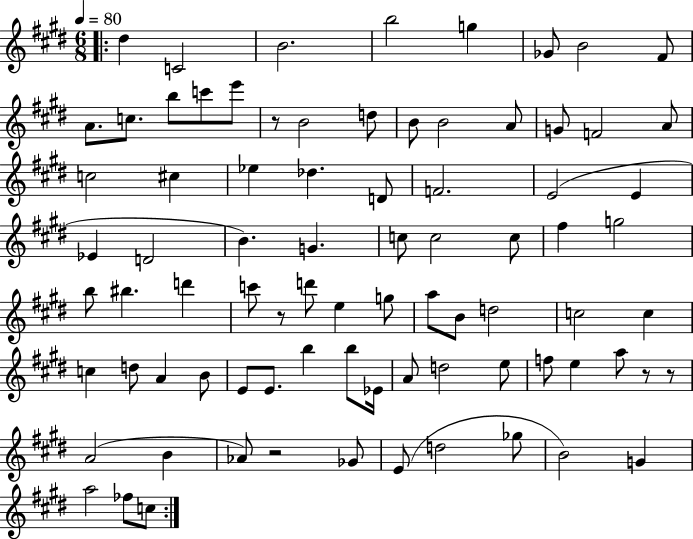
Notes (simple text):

D#5/q C4/h B4/h. B5/h G5/q Gb4/e B4/h F#4/e A4/e. C5/e. B5/e C6/e E6/e R/e B4/h D5/e B4/e B4/h A4/e G4/e F4/h A4/e C5/h C#5/q Eb5/q Db5/q. D4/e F4/h. E4/h E4/q Eb4/q D4/h B4/q. G4/q. C5/e C5/h C5/e F#5/q G5/h B5/e B#5/q. D6/q C6/e R/e D6/e E5/q G5/e A5/e B4/e D5/h C5/h C5/q C5/q D5/e A4/q B4/e E4/e E4/e. B5/q B5/e Eb4/s A4/e D5/h E5/e F5/e E5/q A5/e R/e R/e A4/h B4/q Ab4/e R/h Gb4/e E4/e D5/h Gb5/e B4/h G4/q A5/h Fb5/e C5/e